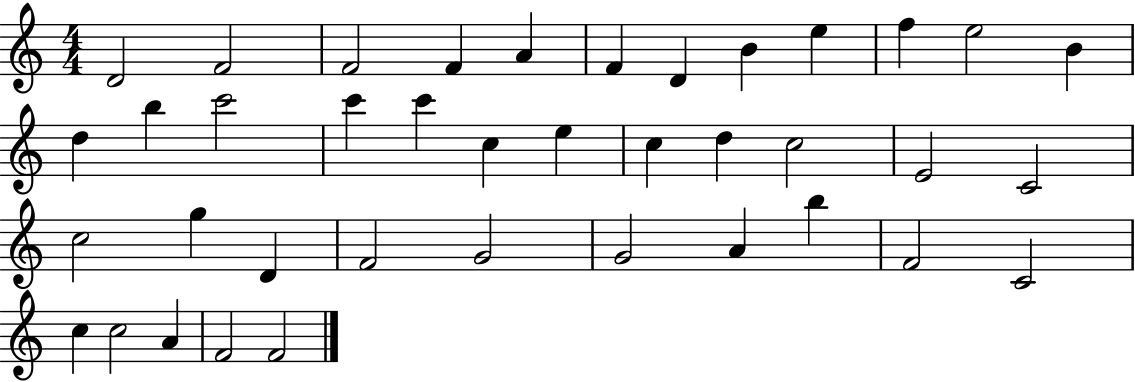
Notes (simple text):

D4/h F4/h F4/h F4/q A4/q F4/q D4/q B4/q E5/q F5/q E5/h B4/q D5/q B5/q C6/h C6/q C6/q C5/q E5/q C5/q D5/q C5/h E4/h C4/h C5/h G5/q D4/q F4/h G4/h G4/h A4/q B5/q F4/h C4/h C5/q C5/h A4/q F4/h F4/h